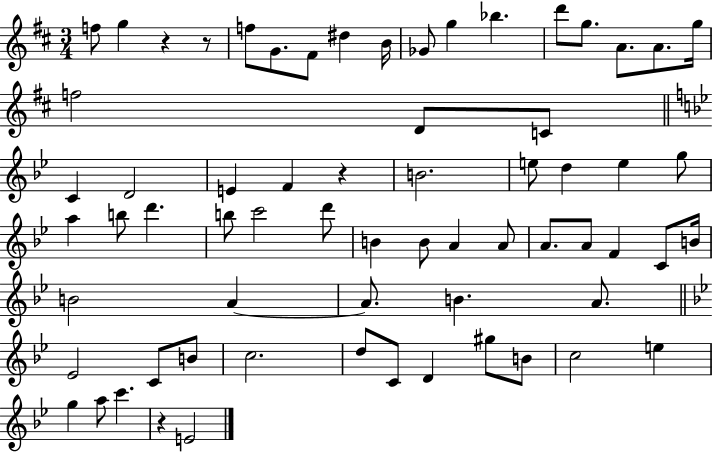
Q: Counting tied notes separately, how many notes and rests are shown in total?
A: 66